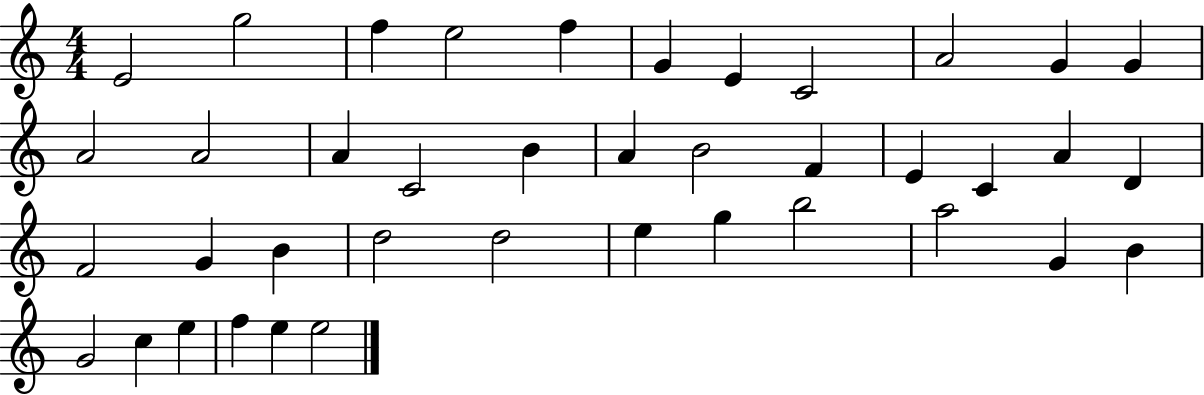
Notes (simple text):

E4/h G5/h F5/q E5/h F5/q G4/q E4/q C4/h A4/h G4/q G4/q A4/h A4/h A4/q C4/h B4/q A4/q B4/h F4/q E4/q C4/q A4/q D4/q F4/h G4/q B4/q D5/h D5/h E5/q G5/q B5/h A5/h G4/q B4/q G4/h C5/q E5/q F5/q E5/q E5/h